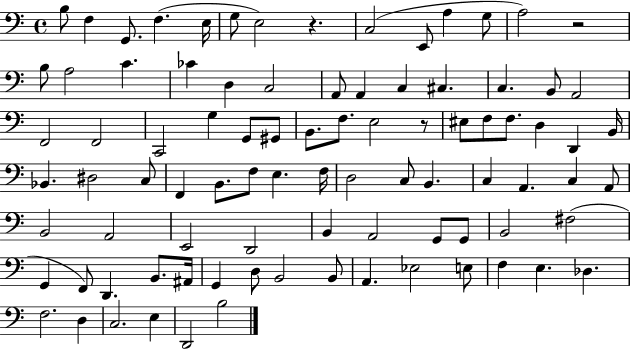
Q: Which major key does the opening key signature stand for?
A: C major